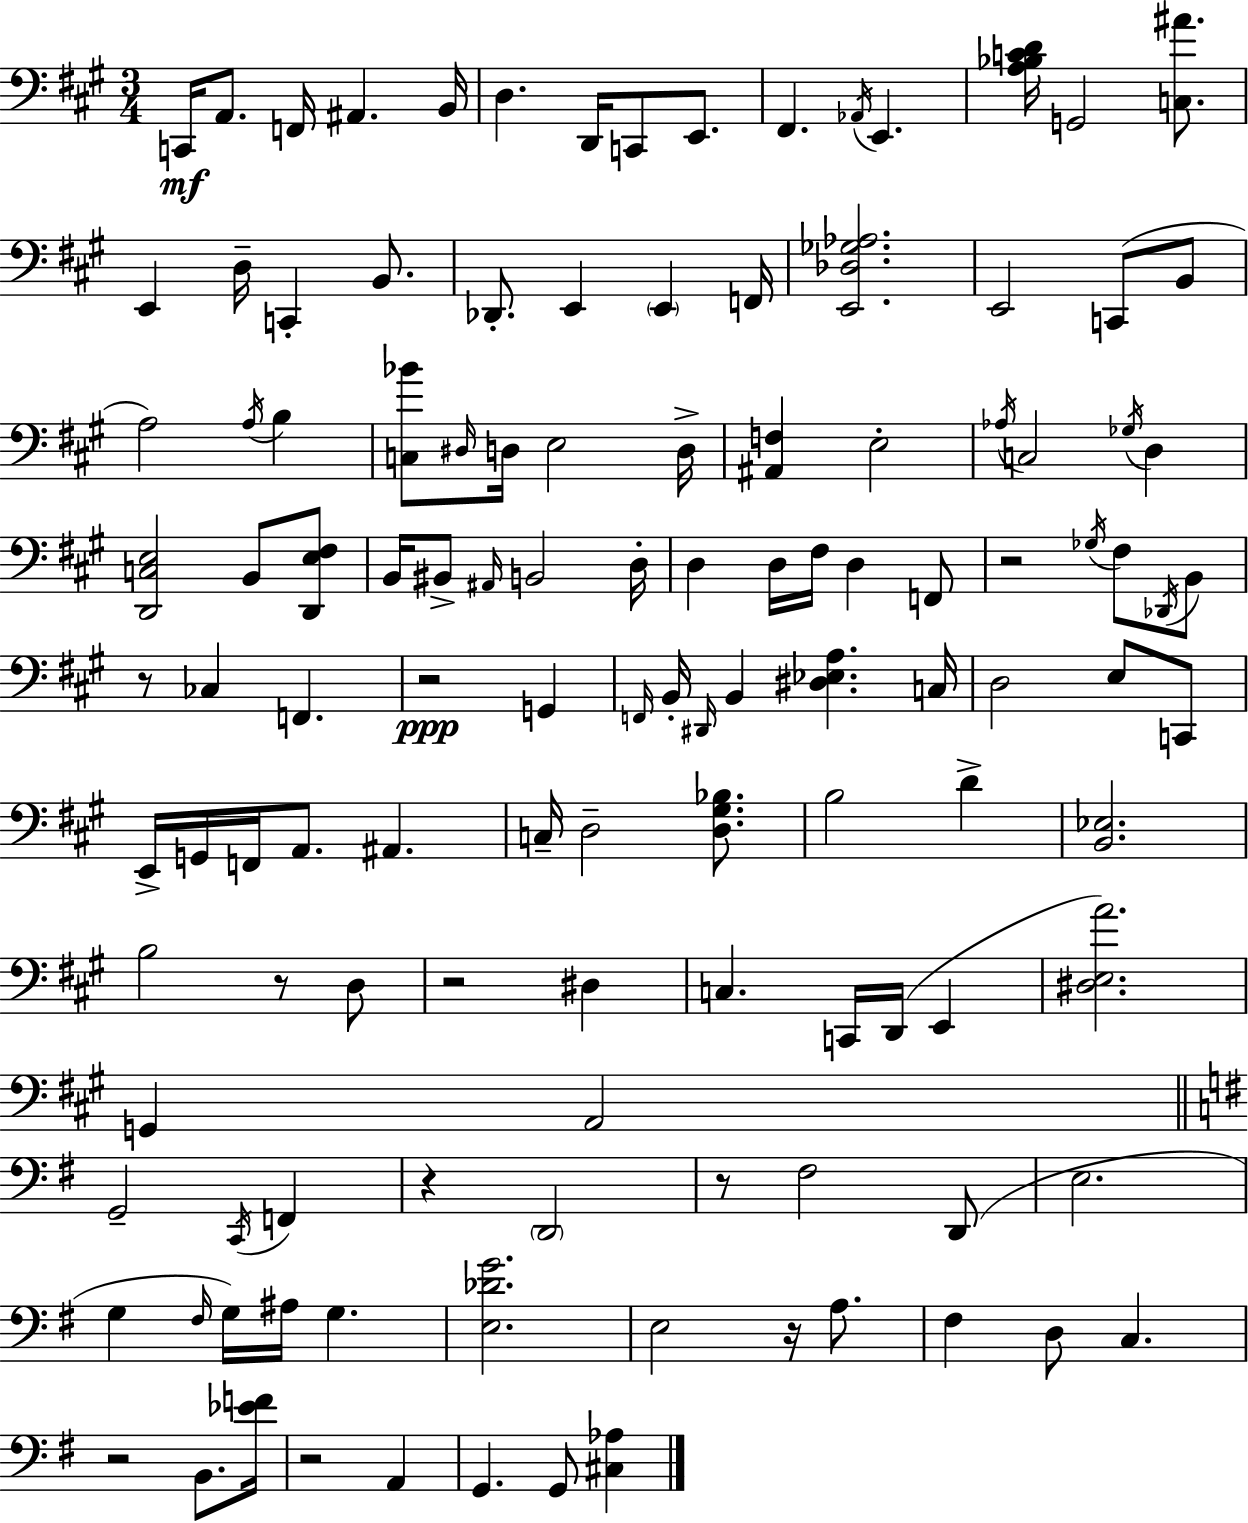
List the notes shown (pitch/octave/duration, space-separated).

C2/s A2/e. F2/s A#2/q. B2/s D3/q. D2/s C2/e E2/e. F#2/q. {Ab2/s} E2/q. [A3,Bb3,C4,D4]/s G2/h [C3,A#4]/e. E2/q D3/s C2/q B2/e. Db2/e. E2/q E2/q F2/s [E2,Db3,Gb3,Ab3]/h. E2/h C2/e B2/e A3/h {A3/s} B3/q [C3,Bb4]/e {D#3/s} D3/s E3/h D3/s [A#2,F3]/q E3/h {Ab3/s} C3/h {Gb3/s} D3/q [D2,C3,E3]/h B2/e [D2,E3,F#3]/e B2/s B#2/e {A#2/s} B2/h D3/s D3/q D3/s F#3/s D3/q F2/e R/h {Gb3/s} F#3/e {Db2/s} B2/e R/e Cb3/q F2/q. R/h G2/q {F2/s} B2/s {D#2/s} B2/q [D#3,Eb3,A3]/q. C3/s D3/h E3/e C2/e E2/s G2/s F2/s A2/e. A#2/q. C3/s D3/h [D3,G#3,Bb3]/e. B3/h D4/q [B2,Eb3]/h. B3/h R/e D3/e R/h D#3/q C3/q. C2/s D2/s E2/q [D#3,E3,A4]/h. G2/q A2/h G2/h {C2/s} F2/q R/q D2/h R/e F#3/h D2/e E3/h. G3/q {F#3/s} G3/s A#3/s G3/q. [E3,Db4,G4]/h. E3/h R/s A3/e. F#3/q D3/e C3/q. R/h B2/e. [Eb4,F4]/s R/h A2/q G2/q. G2/e [C#3,Ab3]/q